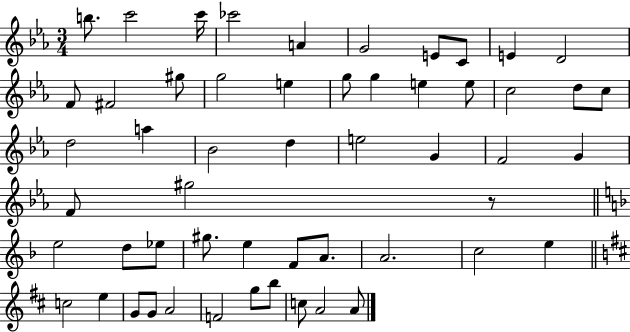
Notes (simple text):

B5/e. C6/h C6/s Cb6/h A4/q G4/h E4/e C4/e E4/q D4/h F4/e F#4/h G#5/e G5/h E5/q G5/e G5/q E5/q E5/e C5/h D5/e C5/e D5/h A5/q Bb4/h D5/q E5/h G4/q F4/h G4/q F4/e G#5/h R/e E5/h D5/e Eb5/e G#5/e. E5/q F4/e A4/e. A4/h. C5/h E5/q C5/h E5/q G4/e G4/e A4/h F4/h G5/e B5/e C5/e A4/h A4/e